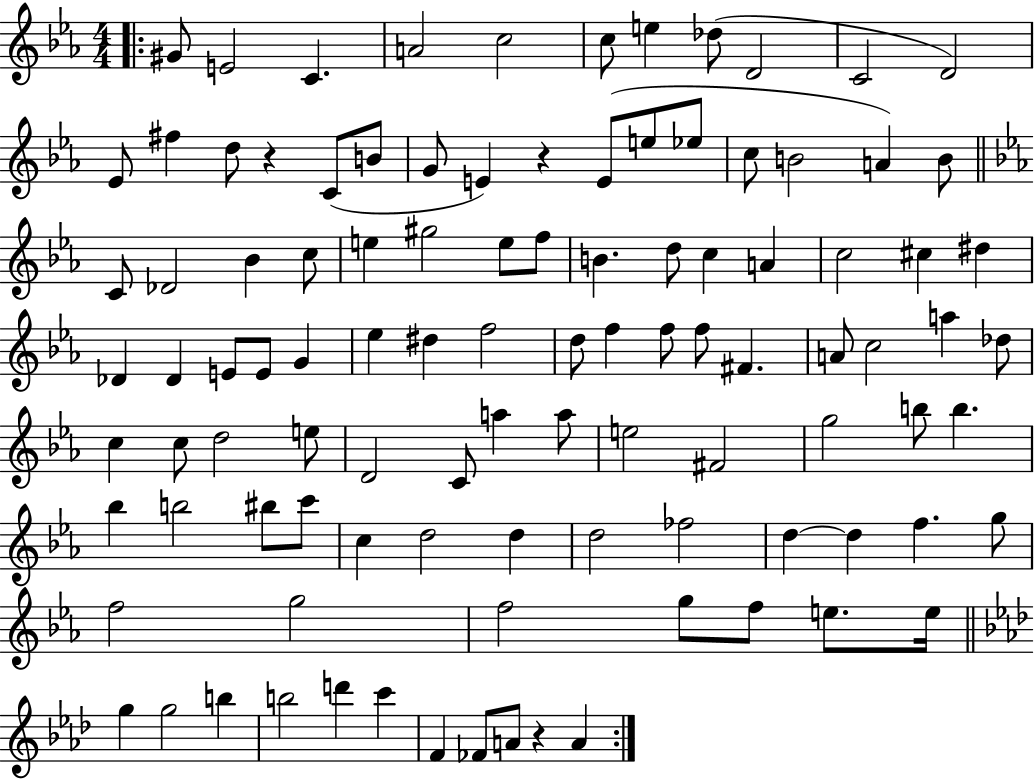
G#4/e E4/h C4/q. A4/h C5/h C5/e E5/q Db5/e D4/h C4/h D4/h Eb4/e F#5/q D5/e R/q C4/e B4/e G4/e E4/q R/q E4/e E5/e Eb5/e C5/e B4/h A4/q B4/e C4/e Db4/h Bb4/q C5/e E5/q G#5/h E5/e F5/e B4/q. D5/e C5/q A4/q C5/h C#5/q D#5/q Db4/q Db4/q E4/e E4/e G4/q Eb5/q D#5/q F5/h D5/e F5/q F5/e F5/e F#4/q. A4/e C5/h A5/q Db5/e C5/q C5/e D5/h E5/e D4/h C4/e A5/q A5/e E5/h F#4/h G5/h B5/e B5/q. Bb5/q B5/h B#5/e C6/e C5/q D5/h D5/q D5/h Fb5/h D5/q D5/q F5/q. G5/e F5/h G5/h F5/h G5/e F5/e E5/e. E5/s G5/q G5/h B5/q B5/h D6/q C6/q F4/q Fb4/e A4/e R/q A4/q